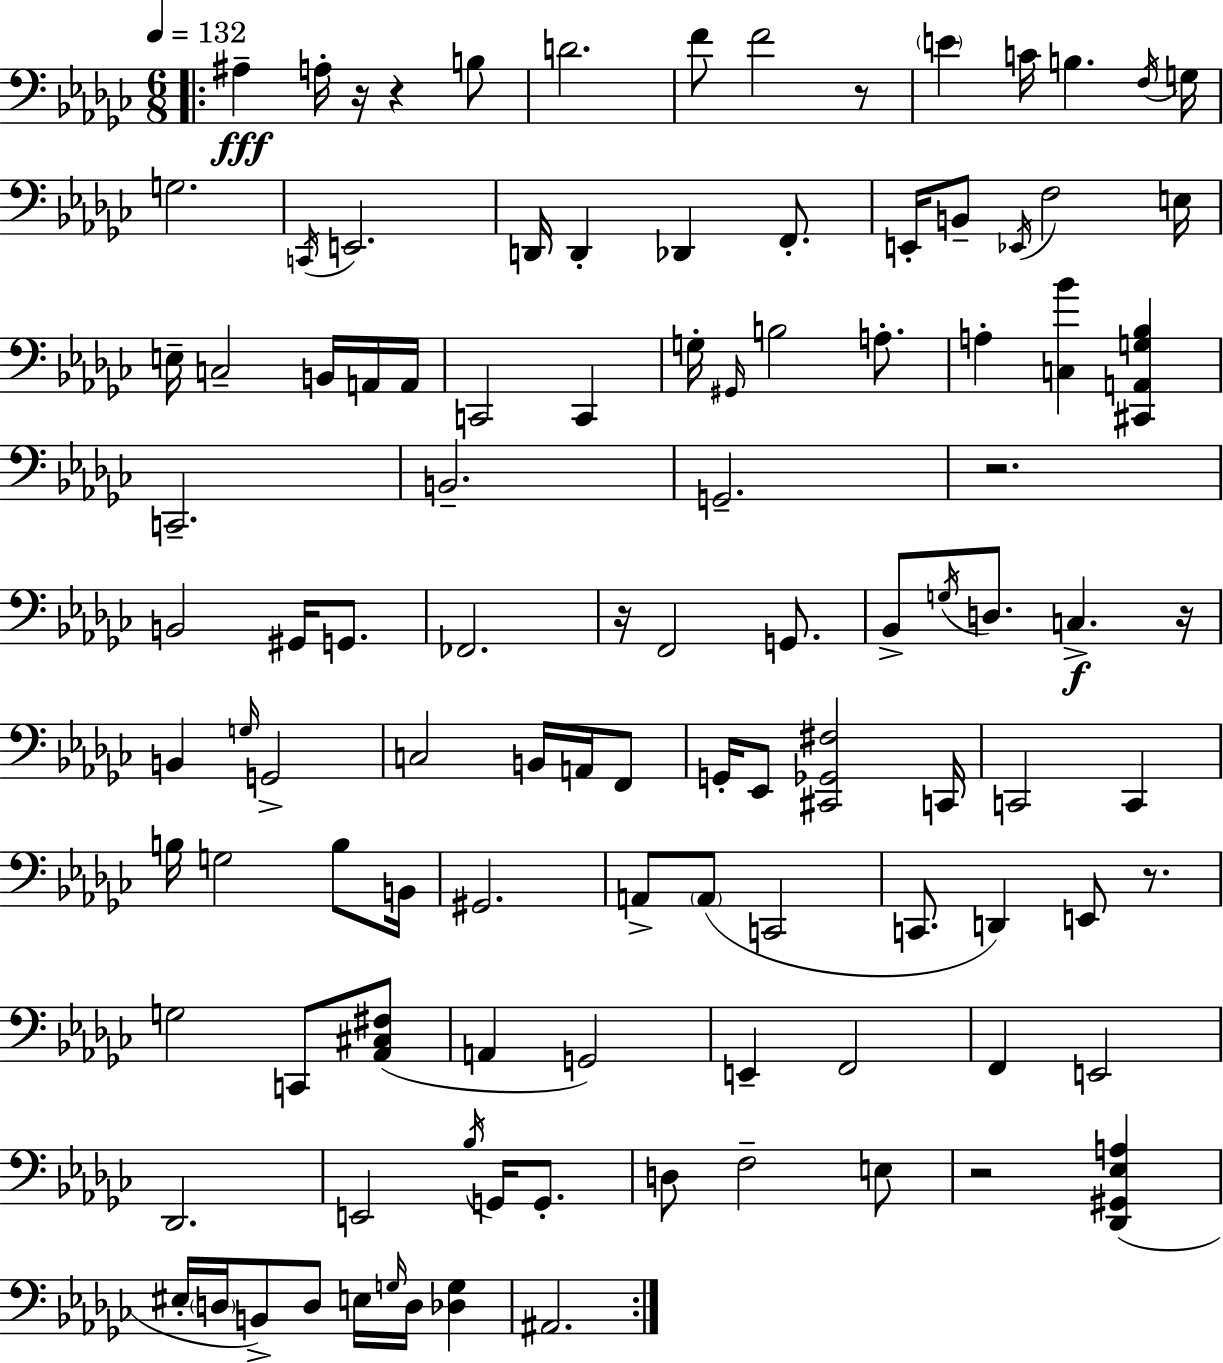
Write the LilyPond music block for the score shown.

{
  \clef bass
  \numericTimeSignature
  \time 6/8
  \key ees \minor
  \tempo 4 = 132
  \repeat volta 2 { \bar ".|:" ais4--\fff a16-. r16 r4 b8 | d'2. | f'8 f'2 r8 | \parenthesize e'4 c'16 b4. \acciaccatura { f16 } g16 | \break g2. | \acciaccatura { c,16 } e,2. | d,16 d,4-. des,4 f,8.-. | e,16-. b,8-- \acciaccatura { ees,16 } f2 e16 | \break e16-- c2-- b,16 a,16 a,16 | c,2 c,4 | g16-. \grace { gis,16 } b2 a8.-. | a4-. <c bes'>4 <cis, a, g bes>4 | \break c,2.-- | b,2.-- | g,2.-- | r2. | \break b,2 gis,16 g,8. | fes,2. | r16 f,2 g,8. | bes,8-> \acciaccatura { g16 } d8. c4.->\f r16 | \break b,4 \grace { g16 } g,2-> | c2 b,16 a,16 f,8 | g,16-. ees,8 <cis, ges, fis>2 c,16 | c,2 c,4 | \break b16 g2 b8 b,16 | gis,2. | a,8-> \parenthesize a,8( c,2 | c,8. d,4) e,8 r8. | \break g2 c,8 <aes, cis fis>8( | a,4 g,2) | e,4-- f,2 | f,4 e,2 | \break des,2. | e,2 \acciaccatura { bes16 } g,16 g,8.-. | d8 f2-- e8 | r2 <des, gis, ees a>4( | \break eis16-. \parenthesize d16 b,8->) d8 e16 \grace { g16 } d16 <des g>4 | ais,2. | }
}